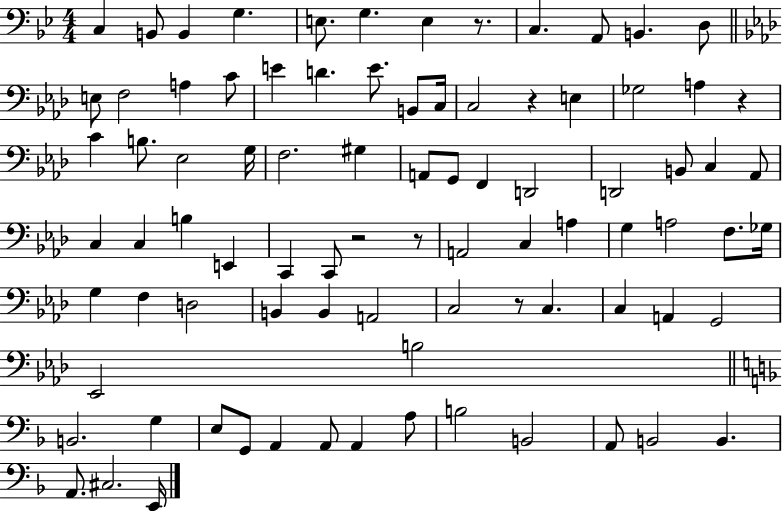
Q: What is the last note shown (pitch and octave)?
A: E2